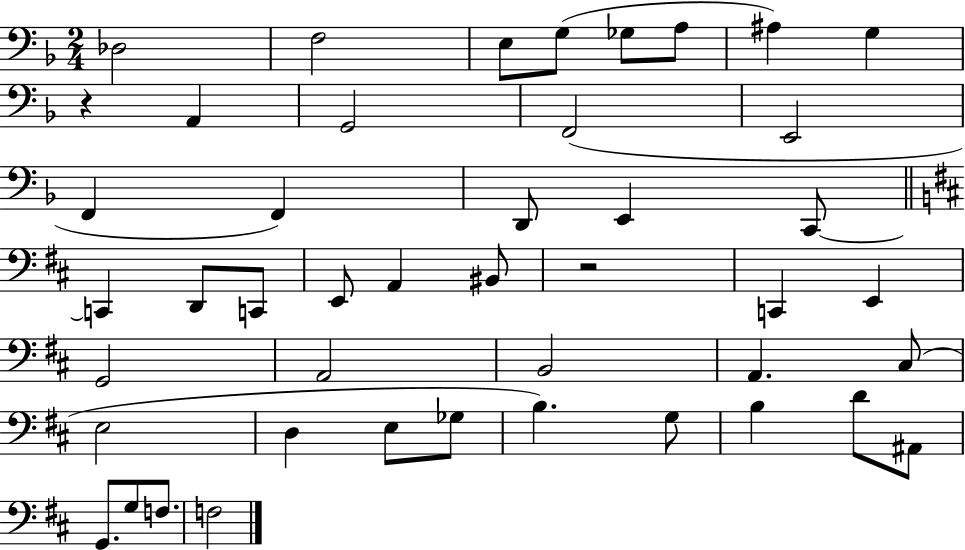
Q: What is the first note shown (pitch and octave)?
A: Db3